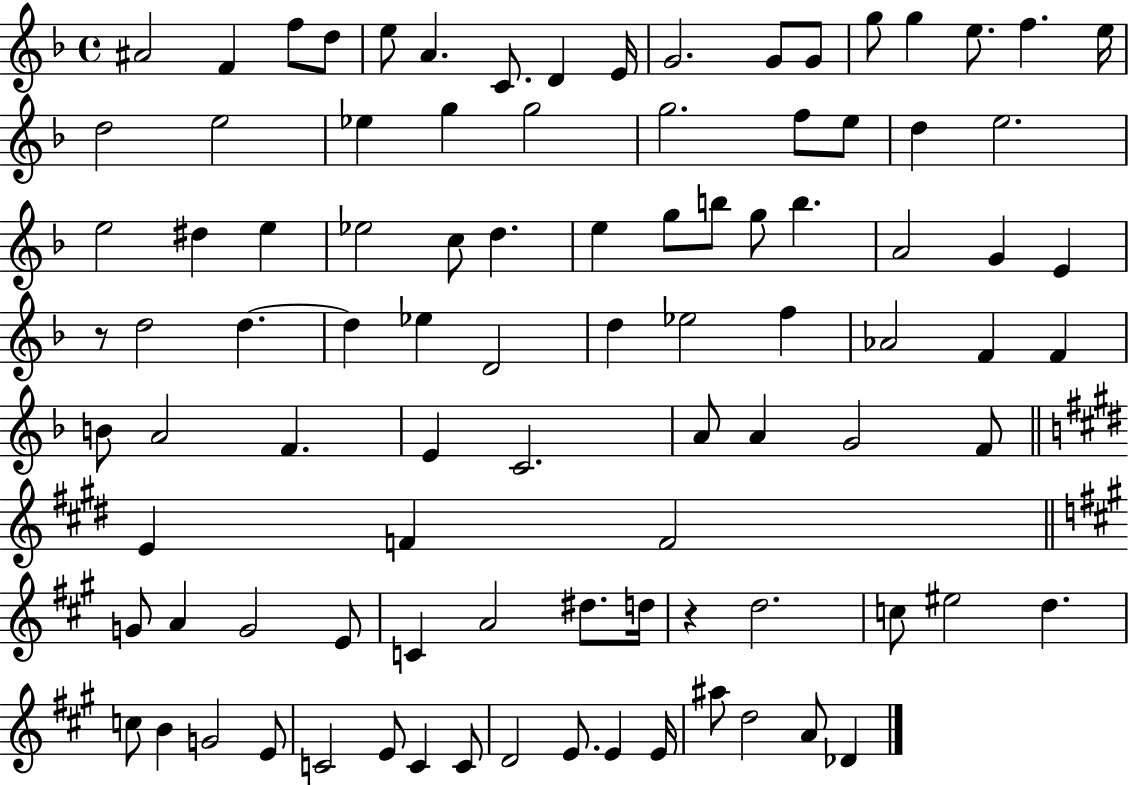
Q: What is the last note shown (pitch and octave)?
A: Db4